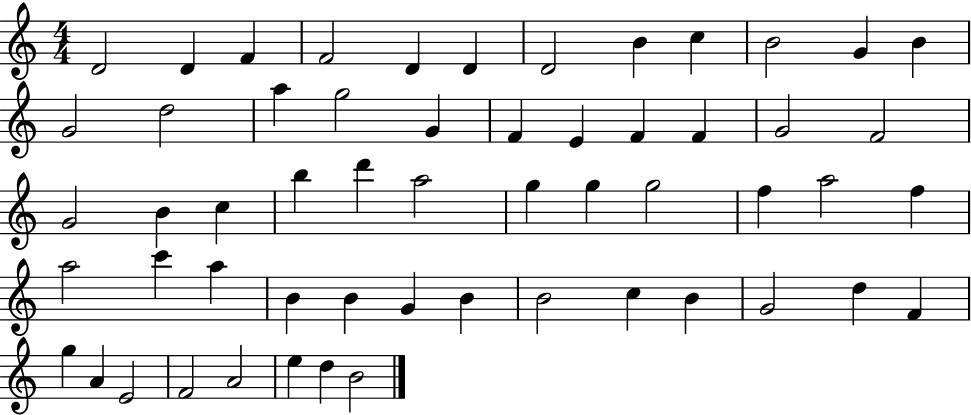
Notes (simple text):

D4/h D4/q F4/q F4/h D4/q D4/q D4/h B4/q C5/q B4/h G4/q B4/q G4/h D5/h A5/q G5/h G4/q F4/q E4/q F4/q F4/q G4/h F4/h G4/h B4/q C5/q B5/q D6/q A5/h G5/q G5/q G5/h F5/q A5/h F5/q A5/h C6/q A5/q B4/q B4/q G4/q B4/q B4/h C5/q B4/q G4/h D5/q F4/q G5/q A4/q E4/h F4/h A4/h E5/q D5/q B4/h